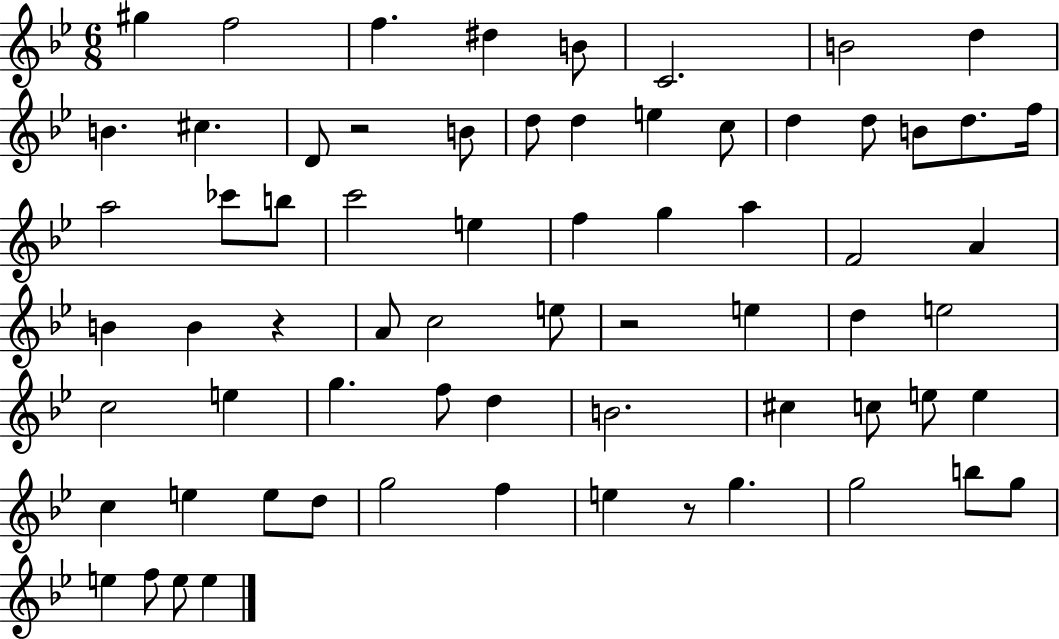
G#5/q F5/h F5/q. D#5/q B4/e C4/h. B4/h D5/q B4/q. C#5/q. D4/e R/h B4/e D5/e D5/q E5/q C5/e D5/q D5/e B4/e D5/e. F5/s A5/h Cb6/e B5/e C6/h E5/q F5/q G5/q A5/q F4/h A4/q B4/q B4/q R/q A4/e C5/h E5/e R/h E5/q D5/q E5/h C5/h E5/q G5/q. F5/e D5/q B4/h. C#5/q C5/e E5/e E5/q C5/q E5/q E5/e D5/e G5/h F5/q E5/q R/e G5/q. G5/h B5/e G5/e E5/q F5/e E5/e E5/q